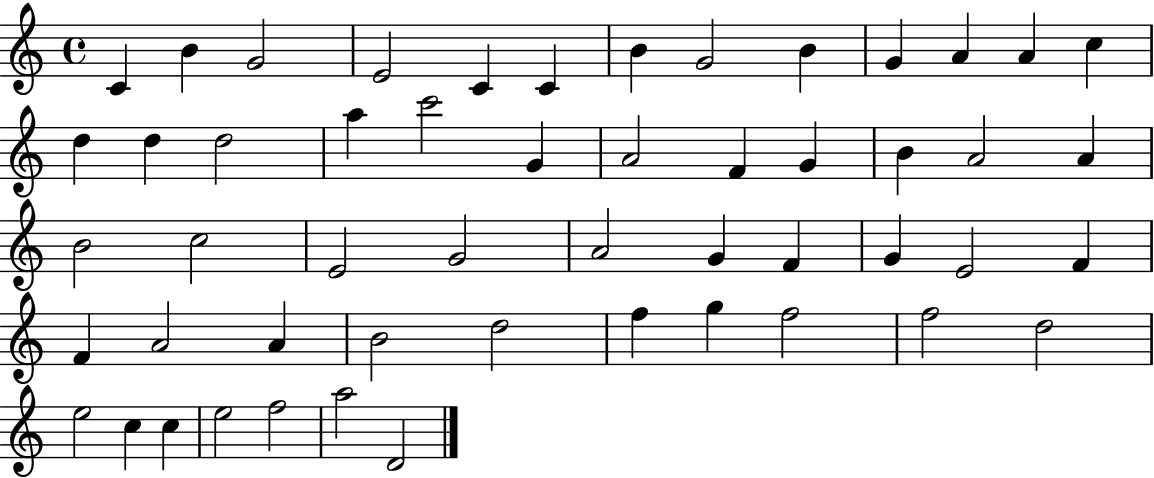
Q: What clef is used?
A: treble